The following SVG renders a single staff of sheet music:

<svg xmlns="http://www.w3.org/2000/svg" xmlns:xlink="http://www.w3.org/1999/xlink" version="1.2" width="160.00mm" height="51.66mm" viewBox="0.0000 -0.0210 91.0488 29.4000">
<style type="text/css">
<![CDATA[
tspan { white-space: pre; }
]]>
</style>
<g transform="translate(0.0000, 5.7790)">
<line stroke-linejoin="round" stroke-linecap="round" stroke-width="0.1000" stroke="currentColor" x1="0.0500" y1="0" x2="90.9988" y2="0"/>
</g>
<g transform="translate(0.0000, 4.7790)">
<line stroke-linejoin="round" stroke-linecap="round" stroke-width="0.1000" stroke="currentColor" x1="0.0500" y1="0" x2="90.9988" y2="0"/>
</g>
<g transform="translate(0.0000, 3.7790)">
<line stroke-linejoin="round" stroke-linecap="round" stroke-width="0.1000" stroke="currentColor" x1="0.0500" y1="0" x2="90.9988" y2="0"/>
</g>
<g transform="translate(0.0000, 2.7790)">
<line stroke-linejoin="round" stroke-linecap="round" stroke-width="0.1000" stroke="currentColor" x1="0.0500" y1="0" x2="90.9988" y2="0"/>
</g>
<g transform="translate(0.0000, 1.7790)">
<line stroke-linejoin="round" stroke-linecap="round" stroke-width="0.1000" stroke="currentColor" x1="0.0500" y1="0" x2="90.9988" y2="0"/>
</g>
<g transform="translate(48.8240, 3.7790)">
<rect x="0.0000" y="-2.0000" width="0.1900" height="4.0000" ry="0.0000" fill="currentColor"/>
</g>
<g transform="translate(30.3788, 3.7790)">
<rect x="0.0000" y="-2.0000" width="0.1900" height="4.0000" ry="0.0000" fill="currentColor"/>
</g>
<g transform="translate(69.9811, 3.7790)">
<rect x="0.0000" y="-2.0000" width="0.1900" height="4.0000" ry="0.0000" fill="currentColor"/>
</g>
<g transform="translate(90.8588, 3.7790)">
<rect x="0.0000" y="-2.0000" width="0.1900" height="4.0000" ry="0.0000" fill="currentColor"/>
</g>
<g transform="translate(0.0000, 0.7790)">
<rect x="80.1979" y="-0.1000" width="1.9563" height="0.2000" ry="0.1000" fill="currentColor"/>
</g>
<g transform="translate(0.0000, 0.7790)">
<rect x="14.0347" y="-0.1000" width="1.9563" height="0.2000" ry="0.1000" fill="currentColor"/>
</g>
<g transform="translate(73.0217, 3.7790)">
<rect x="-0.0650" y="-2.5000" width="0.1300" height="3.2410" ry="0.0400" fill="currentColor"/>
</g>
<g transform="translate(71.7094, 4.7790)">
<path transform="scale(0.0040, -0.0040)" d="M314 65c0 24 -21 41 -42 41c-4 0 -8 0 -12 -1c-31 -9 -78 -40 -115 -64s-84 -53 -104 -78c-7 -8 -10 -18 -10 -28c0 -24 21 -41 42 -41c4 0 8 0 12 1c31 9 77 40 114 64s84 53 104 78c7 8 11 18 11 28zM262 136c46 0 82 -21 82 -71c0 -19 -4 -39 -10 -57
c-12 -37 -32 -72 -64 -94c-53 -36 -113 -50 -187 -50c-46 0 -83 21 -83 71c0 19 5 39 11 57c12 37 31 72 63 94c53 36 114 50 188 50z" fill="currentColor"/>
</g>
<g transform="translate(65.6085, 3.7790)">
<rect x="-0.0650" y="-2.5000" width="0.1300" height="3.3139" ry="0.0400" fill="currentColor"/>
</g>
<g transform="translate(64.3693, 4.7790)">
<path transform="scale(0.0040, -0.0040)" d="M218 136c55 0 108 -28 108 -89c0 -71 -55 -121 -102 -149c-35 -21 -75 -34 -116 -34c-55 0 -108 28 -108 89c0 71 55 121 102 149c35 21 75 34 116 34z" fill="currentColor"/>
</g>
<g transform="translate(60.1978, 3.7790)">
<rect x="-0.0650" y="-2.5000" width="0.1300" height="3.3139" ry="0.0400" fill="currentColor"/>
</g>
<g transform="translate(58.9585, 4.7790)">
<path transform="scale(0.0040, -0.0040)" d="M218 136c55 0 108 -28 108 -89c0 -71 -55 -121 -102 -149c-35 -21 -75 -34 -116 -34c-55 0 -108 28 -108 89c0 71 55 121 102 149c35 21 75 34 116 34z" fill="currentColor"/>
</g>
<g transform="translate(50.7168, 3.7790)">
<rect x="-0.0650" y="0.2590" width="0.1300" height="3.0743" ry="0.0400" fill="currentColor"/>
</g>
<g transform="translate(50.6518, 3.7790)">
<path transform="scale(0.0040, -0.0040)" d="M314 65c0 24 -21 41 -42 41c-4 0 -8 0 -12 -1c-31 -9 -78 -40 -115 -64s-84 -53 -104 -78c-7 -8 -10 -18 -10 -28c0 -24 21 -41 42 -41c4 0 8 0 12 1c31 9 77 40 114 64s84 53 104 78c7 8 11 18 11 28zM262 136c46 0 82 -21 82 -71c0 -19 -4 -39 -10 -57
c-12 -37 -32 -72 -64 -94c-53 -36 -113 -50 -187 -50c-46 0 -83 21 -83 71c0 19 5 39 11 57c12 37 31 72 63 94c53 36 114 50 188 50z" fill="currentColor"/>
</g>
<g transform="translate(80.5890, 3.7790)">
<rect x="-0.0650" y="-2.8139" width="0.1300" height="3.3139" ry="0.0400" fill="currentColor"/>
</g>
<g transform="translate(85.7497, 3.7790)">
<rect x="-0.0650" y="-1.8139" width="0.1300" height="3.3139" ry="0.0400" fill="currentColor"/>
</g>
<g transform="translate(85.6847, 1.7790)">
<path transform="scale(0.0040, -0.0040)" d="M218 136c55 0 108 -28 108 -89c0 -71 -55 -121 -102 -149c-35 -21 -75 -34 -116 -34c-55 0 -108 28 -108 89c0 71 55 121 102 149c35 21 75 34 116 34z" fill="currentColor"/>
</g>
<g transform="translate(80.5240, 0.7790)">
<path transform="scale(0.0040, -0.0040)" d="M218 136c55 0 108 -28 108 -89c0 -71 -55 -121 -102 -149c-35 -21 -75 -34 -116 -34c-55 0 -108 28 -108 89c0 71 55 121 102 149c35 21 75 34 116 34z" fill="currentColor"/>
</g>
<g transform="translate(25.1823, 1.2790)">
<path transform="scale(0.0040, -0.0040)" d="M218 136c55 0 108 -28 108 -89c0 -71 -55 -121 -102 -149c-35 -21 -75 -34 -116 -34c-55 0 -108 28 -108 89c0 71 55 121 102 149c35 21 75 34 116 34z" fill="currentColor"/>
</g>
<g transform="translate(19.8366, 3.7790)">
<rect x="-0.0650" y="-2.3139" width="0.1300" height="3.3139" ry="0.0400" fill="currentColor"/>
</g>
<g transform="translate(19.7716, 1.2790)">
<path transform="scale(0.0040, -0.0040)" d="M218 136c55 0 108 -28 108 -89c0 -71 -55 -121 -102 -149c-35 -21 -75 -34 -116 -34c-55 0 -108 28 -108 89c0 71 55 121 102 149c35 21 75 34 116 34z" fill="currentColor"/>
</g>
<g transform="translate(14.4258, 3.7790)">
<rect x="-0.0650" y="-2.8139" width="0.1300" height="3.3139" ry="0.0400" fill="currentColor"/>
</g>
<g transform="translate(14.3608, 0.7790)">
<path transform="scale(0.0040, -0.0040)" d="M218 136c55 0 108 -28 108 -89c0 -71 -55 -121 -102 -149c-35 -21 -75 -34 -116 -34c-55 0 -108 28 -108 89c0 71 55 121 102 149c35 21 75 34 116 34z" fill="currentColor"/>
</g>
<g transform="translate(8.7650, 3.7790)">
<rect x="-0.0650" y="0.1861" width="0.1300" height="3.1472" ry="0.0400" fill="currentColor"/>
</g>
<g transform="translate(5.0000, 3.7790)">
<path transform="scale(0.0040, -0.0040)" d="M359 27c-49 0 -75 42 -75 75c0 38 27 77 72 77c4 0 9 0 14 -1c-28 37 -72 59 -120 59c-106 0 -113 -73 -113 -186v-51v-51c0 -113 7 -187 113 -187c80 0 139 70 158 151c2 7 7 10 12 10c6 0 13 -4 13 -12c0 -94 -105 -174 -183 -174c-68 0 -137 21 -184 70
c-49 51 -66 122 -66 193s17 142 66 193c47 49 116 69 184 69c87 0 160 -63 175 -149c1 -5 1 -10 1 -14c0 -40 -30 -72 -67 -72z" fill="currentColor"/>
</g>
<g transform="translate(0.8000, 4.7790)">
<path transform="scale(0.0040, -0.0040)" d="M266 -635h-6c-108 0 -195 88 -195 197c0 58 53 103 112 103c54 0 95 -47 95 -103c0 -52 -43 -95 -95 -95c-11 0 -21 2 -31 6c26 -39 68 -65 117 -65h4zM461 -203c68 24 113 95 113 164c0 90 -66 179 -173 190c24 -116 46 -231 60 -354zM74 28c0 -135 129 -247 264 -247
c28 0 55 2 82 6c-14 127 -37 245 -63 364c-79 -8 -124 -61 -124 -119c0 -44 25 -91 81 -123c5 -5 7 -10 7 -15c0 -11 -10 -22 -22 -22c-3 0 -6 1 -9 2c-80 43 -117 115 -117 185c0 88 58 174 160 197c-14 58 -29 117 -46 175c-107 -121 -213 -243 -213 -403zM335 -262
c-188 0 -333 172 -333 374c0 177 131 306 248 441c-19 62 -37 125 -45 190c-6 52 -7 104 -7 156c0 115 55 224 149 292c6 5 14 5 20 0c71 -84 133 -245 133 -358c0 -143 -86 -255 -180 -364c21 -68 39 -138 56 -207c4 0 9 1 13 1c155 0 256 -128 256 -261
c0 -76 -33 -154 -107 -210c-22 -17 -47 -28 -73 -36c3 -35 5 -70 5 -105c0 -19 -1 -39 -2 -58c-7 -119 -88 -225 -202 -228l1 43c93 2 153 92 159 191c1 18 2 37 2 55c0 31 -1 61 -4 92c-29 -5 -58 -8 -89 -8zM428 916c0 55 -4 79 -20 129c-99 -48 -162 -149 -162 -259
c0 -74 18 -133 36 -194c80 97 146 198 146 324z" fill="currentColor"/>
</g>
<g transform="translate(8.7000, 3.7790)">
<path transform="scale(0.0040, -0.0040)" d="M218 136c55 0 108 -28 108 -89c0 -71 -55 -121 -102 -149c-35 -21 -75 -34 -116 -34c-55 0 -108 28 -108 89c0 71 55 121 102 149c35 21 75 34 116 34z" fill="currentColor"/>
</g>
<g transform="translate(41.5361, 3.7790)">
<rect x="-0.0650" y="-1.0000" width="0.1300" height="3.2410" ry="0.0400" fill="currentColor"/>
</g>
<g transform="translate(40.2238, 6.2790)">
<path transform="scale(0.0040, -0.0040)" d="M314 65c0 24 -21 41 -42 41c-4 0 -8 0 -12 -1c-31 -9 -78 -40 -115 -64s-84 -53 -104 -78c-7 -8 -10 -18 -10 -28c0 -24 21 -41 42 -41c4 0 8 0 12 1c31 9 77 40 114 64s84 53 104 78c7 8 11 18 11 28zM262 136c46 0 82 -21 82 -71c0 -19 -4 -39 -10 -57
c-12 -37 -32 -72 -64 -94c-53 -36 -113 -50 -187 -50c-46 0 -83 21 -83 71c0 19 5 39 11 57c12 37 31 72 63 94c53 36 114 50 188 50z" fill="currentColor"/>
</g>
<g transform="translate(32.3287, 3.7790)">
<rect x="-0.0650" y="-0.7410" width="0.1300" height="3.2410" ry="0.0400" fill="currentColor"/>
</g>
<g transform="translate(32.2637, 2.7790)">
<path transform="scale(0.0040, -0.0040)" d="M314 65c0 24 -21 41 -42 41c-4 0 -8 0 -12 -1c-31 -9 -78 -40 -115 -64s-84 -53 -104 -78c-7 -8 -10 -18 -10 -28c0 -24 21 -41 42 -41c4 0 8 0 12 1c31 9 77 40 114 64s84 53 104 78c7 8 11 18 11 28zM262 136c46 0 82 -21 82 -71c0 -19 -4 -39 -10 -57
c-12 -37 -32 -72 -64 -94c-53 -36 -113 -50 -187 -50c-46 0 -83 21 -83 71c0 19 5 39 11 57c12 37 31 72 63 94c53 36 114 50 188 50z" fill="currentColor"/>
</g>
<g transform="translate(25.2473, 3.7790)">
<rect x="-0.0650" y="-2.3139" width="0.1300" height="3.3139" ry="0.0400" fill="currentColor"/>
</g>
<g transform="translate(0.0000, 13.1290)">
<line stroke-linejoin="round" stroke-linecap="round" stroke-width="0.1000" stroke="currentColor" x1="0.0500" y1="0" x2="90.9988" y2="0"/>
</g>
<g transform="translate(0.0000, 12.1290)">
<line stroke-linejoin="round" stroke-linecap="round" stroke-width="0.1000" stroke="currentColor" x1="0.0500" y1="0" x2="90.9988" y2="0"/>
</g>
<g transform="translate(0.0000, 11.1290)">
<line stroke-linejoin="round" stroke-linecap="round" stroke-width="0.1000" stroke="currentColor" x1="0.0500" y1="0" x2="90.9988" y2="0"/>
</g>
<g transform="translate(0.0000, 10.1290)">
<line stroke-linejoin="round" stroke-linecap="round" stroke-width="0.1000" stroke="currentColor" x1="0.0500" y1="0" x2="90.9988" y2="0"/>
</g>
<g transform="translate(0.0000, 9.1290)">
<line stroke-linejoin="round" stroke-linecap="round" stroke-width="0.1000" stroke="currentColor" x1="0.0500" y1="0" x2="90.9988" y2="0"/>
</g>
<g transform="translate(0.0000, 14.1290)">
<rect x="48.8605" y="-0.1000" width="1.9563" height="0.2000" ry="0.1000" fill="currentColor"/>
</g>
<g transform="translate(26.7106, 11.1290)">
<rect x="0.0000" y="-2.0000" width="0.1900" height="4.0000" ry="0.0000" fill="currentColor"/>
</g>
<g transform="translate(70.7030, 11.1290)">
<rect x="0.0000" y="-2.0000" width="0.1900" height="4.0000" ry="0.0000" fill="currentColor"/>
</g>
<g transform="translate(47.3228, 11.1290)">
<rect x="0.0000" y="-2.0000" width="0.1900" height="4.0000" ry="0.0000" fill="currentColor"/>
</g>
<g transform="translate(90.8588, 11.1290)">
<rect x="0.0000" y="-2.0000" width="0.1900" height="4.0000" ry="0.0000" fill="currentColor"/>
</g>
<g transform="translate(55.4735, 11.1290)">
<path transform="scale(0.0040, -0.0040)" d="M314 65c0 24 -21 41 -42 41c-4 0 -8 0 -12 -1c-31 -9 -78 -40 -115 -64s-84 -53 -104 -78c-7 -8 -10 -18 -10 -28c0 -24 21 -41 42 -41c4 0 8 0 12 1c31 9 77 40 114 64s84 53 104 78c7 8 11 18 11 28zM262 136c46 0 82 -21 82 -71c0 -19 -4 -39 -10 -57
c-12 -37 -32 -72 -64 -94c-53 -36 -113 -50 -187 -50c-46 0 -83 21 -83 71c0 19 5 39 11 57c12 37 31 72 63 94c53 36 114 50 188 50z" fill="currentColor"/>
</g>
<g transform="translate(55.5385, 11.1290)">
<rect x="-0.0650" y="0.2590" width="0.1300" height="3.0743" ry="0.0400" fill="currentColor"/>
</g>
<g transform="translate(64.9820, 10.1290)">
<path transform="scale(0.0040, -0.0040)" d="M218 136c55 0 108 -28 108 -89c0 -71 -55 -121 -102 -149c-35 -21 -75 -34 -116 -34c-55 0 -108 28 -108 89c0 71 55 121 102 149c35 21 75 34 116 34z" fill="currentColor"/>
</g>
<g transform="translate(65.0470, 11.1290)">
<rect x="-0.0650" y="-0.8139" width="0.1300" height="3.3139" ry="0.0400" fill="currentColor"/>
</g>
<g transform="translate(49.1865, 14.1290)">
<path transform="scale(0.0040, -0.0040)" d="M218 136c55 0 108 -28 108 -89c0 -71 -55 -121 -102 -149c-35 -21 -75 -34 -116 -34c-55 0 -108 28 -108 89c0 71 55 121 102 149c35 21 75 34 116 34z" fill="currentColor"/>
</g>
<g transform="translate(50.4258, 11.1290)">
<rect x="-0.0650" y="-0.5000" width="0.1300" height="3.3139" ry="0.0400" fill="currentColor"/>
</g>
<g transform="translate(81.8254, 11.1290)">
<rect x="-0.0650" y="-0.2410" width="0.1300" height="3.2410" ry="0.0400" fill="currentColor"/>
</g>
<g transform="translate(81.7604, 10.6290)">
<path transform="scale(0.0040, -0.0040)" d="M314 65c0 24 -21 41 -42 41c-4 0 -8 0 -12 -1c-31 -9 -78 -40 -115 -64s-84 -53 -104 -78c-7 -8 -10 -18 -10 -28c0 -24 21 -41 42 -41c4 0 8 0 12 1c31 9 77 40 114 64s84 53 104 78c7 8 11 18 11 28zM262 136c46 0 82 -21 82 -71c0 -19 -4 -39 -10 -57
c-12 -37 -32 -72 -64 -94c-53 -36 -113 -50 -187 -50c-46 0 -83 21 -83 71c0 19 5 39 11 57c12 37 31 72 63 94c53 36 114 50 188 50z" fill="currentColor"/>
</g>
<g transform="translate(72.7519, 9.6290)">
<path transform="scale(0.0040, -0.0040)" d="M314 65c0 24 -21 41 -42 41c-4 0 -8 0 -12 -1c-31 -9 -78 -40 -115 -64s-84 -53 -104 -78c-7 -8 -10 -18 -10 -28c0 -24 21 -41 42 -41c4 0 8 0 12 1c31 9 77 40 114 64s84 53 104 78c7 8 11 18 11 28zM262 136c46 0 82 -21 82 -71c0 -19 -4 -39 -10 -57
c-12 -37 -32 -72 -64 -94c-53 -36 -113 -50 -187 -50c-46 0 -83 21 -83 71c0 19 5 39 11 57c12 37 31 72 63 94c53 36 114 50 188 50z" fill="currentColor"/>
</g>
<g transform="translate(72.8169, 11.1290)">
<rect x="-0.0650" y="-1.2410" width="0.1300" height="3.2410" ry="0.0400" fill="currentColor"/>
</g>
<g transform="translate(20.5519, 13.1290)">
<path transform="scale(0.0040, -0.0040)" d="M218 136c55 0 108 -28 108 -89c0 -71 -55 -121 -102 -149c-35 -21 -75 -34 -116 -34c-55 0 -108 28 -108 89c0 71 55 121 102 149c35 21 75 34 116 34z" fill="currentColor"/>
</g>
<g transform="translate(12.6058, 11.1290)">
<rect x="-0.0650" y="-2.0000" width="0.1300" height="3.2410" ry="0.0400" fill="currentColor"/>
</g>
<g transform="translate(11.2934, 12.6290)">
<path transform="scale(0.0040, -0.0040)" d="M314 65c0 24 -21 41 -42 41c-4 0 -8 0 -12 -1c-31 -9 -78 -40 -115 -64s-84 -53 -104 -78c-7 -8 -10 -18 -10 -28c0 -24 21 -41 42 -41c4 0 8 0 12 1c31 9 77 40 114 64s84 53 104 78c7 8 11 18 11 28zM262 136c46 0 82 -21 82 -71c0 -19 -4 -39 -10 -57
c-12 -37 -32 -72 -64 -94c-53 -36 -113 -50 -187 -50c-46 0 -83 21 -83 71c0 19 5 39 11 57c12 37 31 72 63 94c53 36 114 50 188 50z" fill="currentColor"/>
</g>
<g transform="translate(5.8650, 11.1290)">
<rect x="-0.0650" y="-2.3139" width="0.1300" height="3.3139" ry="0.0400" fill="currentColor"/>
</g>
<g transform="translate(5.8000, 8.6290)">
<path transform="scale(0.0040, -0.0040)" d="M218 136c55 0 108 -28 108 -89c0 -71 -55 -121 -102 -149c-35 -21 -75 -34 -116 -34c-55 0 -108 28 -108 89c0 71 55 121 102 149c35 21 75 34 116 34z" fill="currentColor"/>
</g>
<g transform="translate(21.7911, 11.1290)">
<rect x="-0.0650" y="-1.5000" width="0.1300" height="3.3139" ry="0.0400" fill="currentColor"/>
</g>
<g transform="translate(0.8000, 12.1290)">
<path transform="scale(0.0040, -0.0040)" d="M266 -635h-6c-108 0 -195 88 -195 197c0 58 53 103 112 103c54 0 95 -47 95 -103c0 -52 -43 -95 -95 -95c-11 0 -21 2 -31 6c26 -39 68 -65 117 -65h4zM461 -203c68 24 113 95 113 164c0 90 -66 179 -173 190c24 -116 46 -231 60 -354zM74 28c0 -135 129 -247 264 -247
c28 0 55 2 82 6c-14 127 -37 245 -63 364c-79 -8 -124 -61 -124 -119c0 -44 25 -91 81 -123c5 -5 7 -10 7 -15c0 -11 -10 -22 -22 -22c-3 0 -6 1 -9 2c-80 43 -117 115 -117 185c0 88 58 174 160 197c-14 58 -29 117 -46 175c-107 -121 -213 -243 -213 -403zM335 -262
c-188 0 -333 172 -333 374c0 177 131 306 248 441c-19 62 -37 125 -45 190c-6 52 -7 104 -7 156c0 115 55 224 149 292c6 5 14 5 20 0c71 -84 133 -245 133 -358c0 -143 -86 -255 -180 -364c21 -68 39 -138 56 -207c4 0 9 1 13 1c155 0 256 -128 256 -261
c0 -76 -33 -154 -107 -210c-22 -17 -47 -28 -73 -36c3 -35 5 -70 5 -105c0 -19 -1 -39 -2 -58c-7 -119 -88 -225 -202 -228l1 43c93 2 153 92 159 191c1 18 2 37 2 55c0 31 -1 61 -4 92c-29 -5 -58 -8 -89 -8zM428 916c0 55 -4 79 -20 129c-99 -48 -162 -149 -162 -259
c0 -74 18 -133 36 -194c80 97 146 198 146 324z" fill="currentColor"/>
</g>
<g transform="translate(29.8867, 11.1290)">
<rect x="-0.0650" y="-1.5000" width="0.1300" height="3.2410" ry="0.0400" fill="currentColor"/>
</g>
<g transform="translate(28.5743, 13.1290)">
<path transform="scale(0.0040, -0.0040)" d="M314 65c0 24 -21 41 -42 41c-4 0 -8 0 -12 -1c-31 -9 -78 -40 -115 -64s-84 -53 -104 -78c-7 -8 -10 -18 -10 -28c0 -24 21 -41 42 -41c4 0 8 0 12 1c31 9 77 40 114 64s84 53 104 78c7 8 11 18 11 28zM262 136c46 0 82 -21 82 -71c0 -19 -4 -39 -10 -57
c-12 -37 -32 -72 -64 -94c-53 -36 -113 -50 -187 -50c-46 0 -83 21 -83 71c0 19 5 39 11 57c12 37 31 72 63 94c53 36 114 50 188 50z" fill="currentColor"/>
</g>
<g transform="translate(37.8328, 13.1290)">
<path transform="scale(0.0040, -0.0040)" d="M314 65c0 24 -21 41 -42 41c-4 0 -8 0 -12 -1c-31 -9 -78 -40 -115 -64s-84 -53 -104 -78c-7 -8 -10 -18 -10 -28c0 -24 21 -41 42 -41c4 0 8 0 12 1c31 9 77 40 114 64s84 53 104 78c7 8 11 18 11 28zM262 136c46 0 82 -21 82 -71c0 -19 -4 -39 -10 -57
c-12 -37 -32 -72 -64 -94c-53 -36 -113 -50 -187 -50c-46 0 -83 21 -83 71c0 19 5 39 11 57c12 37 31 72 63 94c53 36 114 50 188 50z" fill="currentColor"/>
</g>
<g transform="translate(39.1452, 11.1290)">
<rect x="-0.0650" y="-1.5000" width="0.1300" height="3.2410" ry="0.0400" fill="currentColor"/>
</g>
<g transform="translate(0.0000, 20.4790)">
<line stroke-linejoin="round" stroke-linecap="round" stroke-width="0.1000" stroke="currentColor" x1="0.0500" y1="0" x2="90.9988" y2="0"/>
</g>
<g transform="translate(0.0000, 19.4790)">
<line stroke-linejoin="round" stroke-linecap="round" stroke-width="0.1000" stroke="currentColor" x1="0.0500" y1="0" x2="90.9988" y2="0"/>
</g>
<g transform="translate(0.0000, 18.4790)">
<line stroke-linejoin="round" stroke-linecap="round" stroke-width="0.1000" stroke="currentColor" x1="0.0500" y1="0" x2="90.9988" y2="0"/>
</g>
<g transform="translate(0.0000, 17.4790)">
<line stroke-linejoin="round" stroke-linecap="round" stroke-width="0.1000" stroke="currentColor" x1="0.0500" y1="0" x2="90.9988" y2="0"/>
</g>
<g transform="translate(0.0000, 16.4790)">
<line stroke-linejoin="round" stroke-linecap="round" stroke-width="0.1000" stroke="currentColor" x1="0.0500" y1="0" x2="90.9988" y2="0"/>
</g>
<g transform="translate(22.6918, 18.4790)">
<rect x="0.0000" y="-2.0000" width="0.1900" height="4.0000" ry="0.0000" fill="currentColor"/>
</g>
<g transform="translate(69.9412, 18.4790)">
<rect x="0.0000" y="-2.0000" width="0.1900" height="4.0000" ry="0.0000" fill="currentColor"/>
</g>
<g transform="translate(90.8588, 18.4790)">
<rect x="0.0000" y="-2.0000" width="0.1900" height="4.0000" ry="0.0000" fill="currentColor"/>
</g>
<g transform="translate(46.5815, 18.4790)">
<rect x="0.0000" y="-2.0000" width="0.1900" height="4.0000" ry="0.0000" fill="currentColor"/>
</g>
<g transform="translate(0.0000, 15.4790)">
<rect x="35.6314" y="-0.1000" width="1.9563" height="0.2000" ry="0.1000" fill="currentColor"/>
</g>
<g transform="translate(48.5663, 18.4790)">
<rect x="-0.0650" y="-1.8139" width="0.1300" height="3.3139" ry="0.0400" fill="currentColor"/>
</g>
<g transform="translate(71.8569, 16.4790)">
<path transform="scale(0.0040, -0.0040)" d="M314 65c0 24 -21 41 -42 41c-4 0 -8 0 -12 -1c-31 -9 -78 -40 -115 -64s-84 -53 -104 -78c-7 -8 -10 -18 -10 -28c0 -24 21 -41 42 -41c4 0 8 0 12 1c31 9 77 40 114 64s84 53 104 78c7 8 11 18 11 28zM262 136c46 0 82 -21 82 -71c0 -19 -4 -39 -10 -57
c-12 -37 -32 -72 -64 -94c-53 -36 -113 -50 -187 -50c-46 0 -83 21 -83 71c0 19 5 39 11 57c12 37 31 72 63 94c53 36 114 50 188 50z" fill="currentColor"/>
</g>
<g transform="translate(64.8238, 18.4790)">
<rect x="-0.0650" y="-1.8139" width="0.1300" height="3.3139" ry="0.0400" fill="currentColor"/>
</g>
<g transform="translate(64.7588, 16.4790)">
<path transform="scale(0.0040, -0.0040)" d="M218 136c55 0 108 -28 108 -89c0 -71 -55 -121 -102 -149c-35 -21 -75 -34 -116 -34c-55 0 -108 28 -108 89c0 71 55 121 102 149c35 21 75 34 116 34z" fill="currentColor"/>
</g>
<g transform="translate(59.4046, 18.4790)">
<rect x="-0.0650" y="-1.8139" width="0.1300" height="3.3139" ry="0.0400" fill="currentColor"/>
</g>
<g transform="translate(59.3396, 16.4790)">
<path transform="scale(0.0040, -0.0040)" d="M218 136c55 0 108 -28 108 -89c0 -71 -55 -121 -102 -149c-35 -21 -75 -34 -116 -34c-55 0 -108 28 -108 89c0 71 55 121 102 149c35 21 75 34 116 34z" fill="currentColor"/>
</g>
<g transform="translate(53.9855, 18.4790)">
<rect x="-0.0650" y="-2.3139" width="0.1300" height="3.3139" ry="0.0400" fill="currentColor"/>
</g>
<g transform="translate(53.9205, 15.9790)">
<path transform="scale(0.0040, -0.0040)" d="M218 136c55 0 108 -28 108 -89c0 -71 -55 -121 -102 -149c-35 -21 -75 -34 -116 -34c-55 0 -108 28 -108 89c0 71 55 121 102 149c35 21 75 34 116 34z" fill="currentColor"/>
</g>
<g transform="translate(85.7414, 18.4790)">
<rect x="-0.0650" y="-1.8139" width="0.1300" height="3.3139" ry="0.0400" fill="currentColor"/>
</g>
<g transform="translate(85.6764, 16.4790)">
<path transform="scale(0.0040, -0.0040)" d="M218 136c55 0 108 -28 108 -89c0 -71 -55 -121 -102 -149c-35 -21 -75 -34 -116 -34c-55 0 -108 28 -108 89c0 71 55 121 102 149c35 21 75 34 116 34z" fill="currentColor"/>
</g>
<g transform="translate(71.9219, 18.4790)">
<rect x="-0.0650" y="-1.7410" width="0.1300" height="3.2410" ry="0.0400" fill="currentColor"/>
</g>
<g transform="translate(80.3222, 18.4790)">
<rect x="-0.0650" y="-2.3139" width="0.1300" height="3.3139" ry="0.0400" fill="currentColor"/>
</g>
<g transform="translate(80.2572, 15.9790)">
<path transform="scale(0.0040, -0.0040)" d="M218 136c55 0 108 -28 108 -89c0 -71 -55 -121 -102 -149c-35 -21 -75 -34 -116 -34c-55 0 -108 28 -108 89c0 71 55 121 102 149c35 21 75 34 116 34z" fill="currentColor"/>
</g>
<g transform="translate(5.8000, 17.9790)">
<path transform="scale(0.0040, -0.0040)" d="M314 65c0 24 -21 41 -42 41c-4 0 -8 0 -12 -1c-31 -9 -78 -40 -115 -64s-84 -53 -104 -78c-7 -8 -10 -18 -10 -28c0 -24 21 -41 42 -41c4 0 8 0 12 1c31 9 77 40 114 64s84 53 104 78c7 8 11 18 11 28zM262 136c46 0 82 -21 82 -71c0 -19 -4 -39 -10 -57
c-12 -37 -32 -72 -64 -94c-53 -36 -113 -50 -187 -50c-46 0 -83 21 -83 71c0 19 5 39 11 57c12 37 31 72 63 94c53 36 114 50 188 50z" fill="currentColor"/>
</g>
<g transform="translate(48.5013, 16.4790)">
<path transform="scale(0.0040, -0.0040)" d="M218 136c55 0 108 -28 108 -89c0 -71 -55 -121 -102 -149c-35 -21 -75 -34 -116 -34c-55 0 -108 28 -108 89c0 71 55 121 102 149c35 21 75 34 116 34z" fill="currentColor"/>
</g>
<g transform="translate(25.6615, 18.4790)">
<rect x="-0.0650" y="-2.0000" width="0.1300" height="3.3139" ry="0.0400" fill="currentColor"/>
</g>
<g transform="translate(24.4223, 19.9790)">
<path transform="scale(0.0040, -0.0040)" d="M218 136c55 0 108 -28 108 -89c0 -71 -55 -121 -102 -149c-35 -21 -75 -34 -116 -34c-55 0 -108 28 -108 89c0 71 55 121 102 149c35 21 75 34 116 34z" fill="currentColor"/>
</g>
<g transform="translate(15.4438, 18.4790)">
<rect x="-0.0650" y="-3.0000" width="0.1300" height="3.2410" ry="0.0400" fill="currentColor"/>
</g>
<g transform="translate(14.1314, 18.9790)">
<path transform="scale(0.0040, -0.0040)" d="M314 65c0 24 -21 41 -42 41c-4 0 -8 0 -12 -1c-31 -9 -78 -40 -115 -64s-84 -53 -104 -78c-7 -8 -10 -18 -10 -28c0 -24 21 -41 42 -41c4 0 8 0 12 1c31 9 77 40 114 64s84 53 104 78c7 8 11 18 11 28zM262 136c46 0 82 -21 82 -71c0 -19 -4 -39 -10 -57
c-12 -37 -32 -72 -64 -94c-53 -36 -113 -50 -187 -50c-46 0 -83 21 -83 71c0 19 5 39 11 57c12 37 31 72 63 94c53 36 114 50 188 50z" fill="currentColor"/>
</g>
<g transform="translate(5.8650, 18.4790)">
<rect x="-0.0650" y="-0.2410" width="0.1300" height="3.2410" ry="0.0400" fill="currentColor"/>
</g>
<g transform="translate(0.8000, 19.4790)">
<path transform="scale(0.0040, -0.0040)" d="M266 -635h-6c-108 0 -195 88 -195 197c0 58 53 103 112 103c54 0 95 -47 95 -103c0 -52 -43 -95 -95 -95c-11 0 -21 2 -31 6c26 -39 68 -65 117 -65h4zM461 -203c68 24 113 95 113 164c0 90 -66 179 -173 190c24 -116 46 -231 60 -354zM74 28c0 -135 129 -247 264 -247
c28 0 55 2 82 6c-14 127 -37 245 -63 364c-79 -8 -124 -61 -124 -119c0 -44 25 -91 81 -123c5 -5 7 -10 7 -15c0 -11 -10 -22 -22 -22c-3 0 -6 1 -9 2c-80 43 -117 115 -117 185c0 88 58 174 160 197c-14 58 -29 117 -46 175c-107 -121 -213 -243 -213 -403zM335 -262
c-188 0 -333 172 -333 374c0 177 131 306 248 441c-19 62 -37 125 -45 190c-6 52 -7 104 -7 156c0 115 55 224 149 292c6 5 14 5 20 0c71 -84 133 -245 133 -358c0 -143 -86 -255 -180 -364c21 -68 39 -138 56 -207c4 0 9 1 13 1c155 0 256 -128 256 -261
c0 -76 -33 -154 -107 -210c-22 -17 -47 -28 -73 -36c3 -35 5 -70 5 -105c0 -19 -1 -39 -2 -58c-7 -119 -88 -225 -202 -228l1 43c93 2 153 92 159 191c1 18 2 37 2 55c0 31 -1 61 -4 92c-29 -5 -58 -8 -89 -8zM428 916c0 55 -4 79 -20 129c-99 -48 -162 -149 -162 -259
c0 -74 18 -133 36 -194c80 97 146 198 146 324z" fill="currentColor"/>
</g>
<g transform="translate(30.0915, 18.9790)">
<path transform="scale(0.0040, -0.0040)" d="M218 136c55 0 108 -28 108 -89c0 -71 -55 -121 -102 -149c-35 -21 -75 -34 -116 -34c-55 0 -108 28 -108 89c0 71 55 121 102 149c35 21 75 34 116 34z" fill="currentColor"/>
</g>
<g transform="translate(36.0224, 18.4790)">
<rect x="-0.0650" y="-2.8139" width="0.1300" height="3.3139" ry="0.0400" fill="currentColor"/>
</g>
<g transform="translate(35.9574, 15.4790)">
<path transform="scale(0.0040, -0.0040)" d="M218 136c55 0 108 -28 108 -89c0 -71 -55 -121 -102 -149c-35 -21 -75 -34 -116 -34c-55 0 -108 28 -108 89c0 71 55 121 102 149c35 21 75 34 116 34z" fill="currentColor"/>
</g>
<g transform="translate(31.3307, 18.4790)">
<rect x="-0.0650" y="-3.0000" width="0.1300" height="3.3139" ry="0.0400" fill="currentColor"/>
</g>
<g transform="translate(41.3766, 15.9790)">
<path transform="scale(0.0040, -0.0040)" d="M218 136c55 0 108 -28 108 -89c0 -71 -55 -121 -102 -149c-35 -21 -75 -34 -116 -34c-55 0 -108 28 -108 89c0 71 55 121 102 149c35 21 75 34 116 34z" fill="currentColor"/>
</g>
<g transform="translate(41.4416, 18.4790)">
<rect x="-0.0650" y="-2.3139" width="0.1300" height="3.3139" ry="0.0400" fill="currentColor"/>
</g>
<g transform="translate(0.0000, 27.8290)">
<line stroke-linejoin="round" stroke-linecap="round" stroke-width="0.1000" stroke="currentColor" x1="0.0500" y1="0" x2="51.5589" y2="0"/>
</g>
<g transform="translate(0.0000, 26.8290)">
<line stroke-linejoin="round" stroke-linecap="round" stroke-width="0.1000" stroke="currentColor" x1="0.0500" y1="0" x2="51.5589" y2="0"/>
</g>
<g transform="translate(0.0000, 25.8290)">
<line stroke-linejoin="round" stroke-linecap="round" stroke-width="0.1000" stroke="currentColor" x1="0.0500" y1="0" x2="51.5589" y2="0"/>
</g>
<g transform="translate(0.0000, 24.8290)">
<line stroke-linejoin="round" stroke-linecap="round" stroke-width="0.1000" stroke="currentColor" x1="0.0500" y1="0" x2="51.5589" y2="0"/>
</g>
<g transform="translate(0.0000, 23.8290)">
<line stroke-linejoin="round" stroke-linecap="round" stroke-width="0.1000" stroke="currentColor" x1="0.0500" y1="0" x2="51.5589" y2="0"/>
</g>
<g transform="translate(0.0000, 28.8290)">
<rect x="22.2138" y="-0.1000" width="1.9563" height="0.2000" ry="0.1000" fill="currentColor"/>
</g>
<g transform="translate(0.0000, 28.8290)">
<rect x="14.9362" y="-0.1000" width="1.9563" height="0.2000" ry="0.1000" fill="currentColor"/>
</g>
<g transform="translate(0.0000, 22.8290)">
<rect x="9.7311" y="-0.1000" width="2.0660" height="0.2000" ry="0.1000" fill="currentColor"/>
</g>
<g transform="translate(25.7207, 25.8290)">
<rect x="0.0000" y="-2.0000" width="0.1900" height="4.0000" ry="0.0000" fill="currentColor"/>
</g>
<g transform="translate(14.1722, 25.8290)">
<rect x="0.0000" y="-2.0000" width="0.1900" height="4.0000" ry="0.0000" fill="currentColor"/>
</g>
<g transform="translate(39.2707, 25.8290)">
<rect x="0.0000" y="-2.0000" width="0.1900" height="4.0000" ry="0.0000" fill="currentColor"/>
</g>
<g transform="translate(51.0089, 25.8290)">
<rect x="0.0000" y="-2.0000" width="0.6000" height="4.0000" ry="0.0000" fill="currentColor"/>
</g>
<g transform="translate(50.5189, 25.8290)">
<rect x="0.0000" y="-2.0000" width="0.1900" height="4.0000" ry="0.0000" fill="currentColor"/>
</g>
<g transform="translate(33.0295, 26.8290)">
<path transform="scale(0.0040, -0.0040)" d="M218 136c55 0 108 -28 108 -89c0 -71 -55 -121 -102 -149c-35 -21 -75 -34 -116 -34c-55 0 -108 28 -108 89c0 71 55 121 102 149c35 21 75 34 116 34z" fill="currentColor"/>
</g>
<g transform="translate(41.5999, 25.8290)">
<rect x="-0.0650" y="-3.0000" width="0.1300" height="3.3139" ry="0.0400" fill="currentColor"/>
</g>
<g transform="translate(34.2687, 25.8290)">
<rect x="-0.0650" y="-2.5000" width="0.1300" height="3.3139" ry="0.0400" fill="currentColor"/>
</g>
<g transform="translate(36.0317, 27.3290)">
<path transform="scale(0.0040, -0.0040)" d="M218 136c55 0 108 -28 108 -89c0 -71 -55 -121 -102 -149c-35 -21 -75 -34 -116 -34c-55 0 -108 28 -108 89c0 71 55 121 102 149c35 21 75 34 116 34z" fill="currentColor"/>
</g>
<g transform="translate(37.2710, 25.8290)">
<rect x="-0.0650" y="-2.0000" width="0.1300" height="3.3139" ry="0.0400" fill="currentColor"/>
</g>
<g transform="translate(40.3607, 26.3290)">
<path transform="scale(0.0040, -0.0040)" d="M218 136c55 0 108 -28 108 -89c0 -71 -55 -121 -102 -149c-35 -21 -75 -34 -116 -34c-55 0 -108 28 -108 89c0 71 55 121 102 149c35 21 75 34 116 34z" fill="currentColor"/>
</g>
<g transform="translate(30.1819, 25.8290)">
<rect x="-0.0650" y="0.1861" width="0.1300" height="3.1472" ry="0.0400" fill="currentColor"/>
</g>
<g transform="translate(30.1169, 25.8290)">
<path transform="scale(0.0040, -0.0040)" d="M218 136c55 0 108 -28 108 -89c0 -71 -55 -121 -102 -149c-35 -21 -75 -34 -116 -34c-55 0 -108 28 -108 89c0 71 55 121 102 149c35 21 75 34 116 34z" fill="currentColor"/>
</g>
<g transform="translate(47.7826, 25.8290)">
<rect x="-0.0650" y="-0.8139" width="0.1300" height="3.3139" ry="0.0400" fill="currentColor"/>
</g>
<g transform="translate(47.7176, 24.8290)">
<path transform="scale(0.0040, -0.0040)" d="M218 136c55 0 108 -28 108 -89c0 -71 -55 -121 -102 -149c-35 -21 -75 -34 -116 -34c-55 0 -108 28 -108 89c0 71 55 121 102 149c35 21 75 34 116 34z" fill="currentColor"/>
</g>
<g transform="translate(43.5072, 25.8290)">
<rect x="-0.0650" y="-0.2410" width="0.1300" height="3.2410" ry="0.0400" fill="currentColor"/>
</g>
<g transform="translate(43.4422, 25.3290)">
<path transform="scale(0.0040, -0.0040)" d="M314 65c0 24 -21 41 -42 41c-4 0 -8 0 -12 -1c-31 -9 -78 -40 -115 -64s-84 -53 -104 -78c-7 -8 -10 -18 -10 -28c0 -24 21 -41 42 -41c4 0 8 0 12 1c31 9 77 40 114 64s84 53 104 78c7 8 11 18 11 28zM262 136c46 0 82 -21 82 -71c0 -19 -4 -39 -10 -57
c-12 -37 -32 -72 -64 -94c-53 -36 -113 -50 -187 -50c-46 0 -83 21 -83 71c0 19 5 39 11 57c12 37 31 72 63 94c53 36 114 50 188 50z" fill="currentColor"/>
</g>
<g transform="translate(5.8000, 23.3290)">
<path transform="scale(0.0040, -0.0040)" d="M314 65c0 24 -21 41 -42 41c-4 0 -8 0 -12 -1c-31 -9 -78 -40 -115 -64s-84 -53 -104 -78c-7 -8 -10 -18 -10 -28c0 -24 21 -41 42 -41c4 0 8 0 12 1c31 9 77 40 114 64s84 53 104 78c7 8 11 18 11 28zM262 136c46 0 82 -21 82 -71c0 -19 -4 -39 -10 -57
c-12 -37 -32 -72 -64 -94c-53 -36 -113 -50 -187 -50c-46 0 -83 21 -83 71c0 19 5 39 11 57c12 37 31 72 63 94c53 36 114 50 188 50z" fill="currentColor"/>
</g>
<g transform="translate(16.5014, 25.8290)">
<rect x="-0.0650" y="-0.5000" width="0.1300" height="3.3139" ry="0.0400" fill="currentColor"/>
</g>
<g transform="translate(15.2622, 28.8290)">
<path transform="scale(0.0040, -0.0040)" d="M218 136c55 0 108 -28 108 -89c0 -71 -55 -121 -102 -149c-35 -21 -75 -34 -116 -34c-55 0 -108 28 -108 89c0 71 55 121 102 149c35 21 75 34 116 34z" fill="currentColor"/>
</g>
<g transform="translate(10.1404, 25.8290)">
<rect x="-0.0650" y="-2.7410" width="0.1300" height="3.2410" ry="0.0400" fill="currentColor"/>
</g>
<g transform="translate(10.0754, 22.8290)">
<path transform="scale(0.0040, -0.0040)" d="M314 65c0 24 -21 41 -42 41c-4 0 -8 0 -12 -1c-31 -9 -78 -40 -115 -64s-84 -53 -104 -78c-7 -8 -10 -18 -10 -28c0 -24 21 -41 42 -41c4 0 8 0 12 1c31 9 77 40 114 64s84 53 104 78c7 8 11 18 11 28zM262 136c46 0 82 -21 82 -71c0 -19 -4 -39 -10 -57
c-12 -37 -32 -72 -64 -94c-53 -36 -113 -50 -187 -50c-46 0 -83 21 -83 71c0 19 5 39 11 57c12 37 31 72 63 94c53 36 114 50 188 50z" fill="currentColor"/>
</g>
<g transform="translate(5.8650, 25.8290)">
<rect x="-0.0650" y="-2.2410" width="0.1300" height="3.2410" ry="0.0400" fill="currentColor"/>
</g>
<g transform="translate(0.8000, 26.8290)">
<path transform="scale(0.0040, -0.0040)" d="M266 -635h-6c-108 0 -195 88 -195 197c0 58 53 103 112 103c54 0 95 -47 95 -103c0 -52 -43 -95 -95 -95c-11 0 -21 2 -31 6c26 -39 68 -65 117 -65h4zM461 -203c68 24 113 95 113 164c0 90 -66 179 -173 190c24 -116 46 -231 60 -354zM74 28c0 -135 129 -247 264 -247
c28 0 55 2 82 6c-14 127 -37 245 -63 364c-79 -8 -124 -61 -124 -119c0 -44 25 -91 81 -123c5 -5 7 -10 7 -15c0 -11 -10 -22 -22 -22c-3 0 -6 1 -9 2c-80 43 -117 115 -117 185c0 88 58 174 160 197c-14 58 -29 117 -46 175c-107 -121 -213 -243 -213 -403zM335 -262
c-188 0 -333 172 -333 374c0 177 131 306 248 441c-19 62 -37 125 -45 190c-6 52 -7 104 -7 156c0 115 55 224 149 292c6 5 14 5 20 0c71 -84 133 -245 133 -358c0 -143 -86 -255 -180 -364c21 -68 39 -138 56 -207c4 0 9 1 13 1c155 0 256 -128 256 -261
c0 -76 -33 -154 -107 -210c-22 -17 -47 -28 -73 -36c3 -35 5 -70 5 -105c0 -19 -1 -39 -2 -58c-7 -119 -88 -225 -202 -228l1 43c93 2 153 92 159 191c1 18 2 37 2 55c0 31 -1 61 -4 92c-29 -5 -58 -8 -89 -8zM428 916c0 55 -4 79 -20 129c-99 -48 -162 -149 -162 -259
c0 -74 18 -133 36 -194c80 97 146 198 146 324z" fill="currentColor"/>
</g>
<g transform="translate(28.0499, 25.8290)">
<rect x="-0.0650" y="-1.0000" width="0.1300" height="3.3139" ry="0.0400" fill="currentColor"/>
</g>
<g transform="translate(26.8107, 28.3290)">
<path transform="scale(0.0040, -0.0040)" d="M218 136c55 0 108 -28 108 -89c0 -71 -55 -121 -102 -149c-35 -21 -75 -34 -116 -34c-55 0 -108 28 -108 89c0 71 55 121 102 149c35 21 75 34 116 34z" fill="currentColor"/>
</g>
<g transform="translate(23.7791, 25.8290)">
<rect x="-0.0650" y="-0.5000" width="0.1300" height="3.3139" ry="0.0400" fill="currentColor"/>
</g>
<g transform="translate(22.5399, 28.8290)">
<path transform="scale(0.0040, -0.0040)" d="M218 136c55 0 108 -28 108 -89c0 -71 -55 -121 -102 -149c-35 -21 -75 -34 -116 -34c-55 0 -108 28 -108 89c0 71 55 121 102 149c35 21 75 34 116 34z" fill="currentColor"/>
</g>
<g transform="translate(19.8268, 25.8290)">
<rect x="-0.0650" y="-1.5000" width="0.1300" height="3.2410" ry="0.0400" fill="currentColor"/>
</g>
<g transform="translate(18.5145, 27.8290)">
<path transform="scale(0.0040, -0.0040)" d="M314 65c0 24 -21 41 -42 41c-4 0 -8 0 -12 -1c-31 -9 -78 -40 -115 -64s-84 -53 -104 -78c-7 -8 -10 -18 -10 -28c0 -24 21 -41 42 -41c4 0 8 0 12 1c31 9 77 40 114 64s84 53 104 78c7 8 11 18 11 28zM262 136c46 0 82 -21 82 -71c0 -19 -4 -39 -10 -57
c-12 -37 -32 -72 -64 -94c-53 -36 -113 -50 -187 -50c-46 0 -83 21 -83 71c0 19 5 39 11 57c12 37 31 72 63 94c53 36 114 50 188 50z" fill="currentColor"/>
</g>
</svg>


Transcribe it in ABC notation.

X:1
T:
M:C
L:1/8
K:C
B2 a2 g2 g2 | d4 D4 | B4 G2 G2 | G4 a2 f2 |
g2 F4 E2 | E4 E4 | C2 B4 d2 | e4 c4 |
c4 A4 | F2 A2 a2 g2 | f2 g2 f2 f2 | f4 g2 f2 |
g4 a4 | C2 E4 C2 | D2 B2 G2 F2 | A2 c4 d2 |]